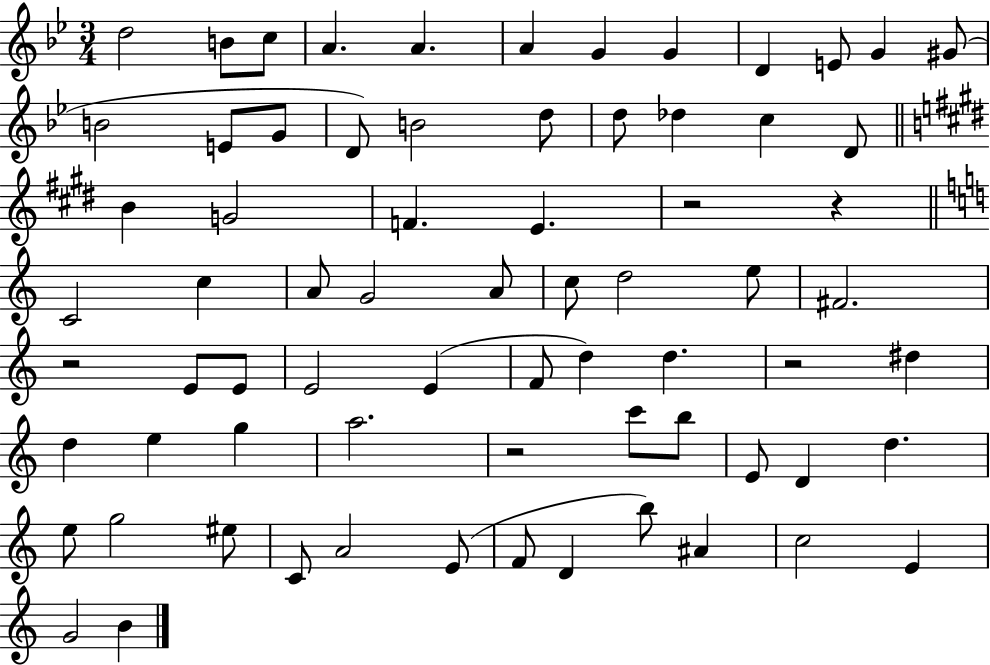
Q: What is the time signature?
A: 3/4